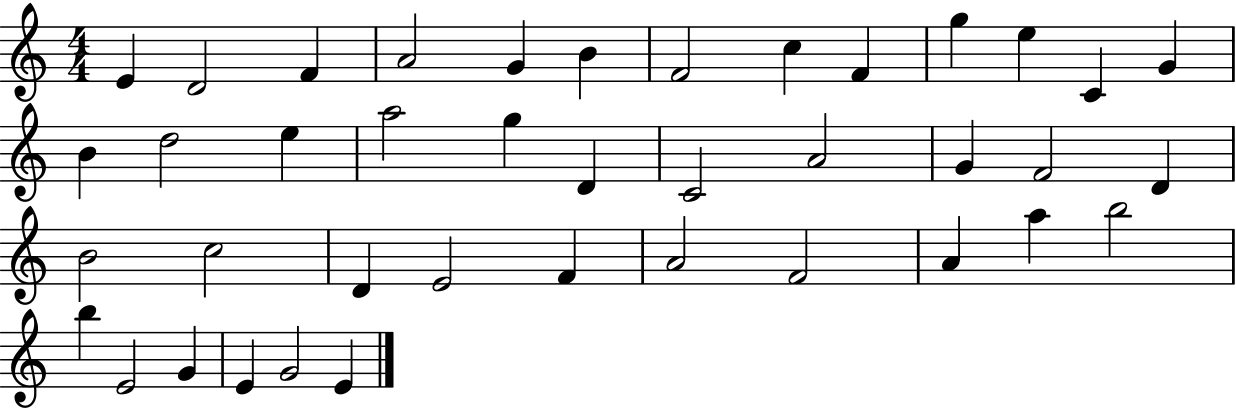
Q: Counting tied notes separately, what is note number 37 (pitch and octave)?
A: G4